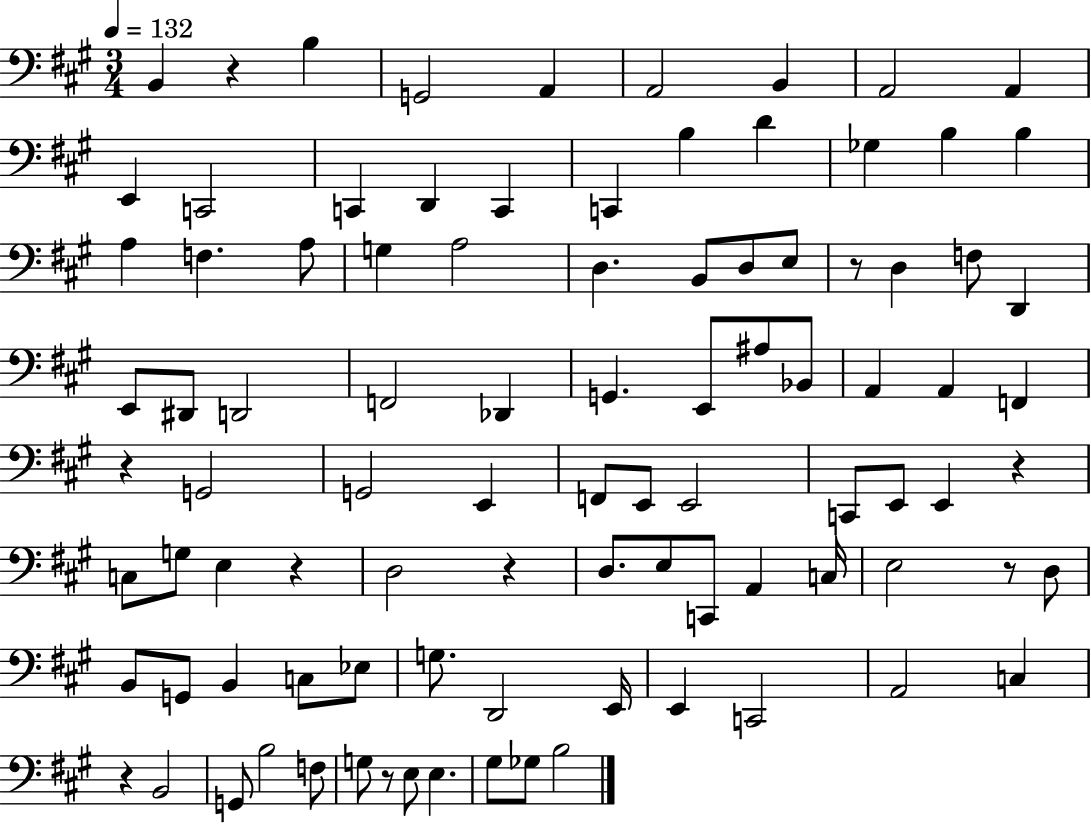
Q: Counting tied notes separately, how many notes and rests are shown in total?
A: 94